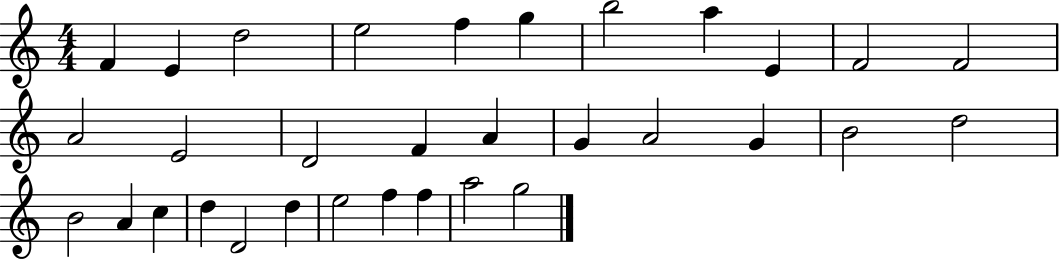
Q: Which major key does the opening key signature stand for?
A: C major